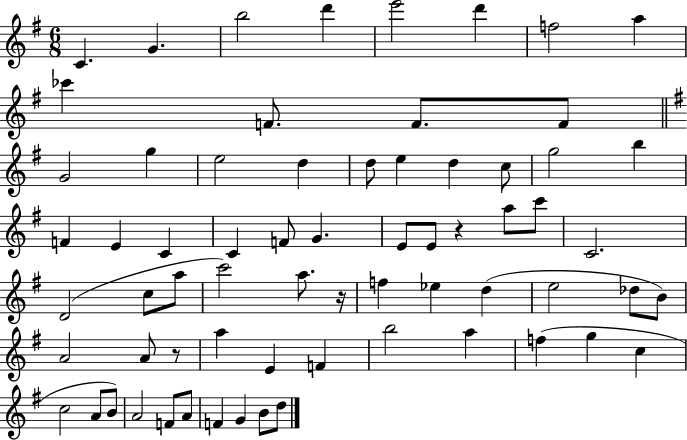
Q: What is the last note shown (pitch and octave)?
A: D5